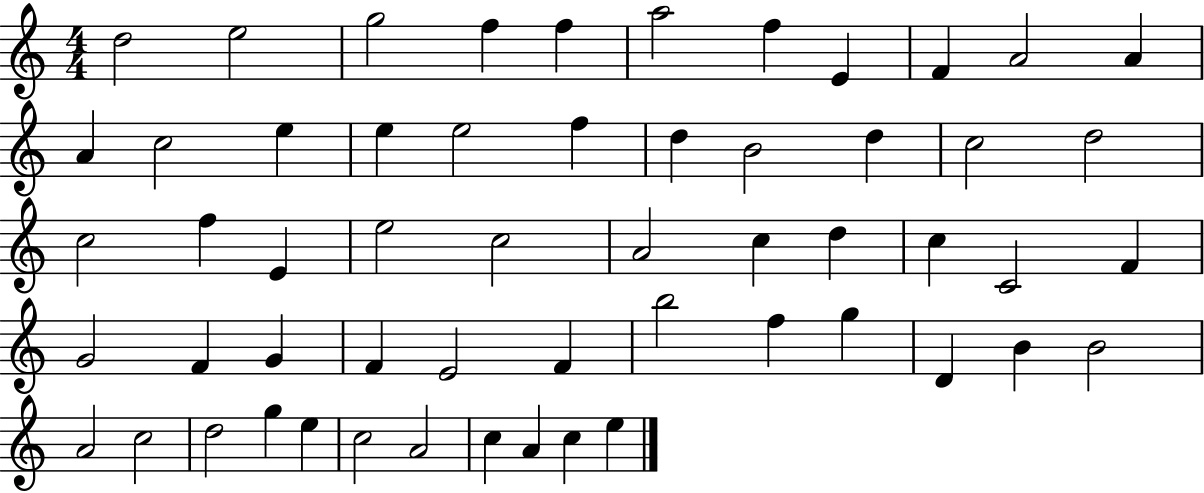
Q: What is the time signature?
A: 4/4